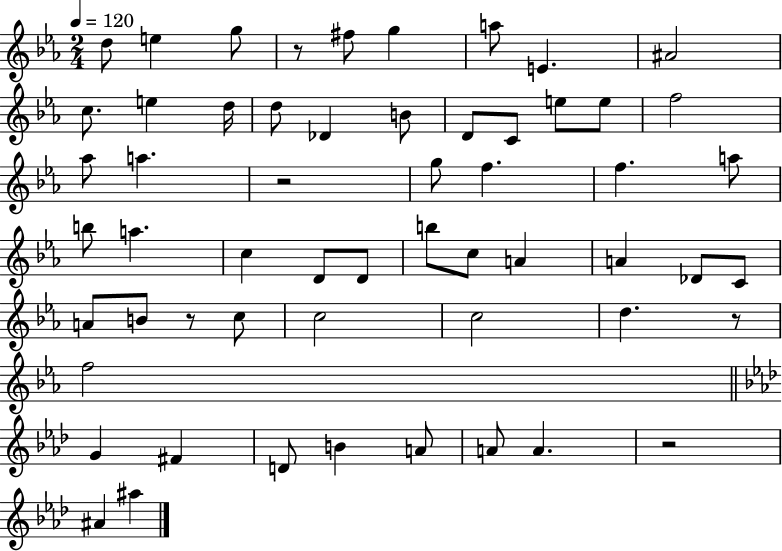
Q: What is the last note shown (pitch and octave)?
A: A#5